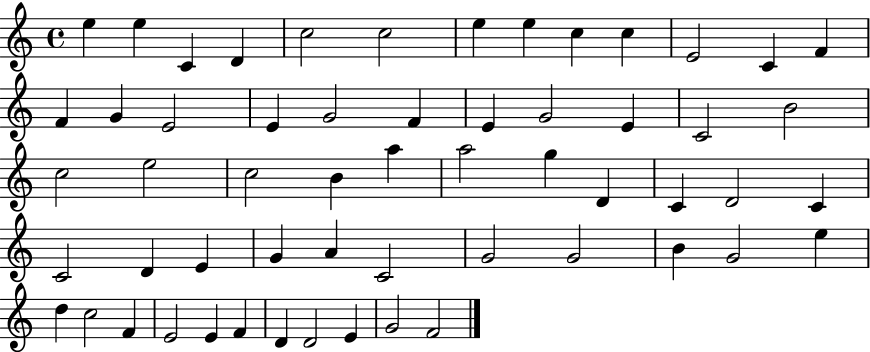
X:1
T:
M:C
L:1/8
K:C
e2 e2 C2 D2 | c4 c4 | e2 e2 c2 c2 | E4 C2 F2 |
F2 G2 E4 | E2 G4 F2 | E2 G4 E2 | C4 B4 |
c4 e4 | c4 B2 a2 | a4 g2 D2 | C2 D4 C2 |
C4 D2 E2 | G2 A2 C4 | G4 G4 | B2 G4 e2 |
d2 c4 F2 | E4 E2 F2 | D2 D4 E2 | G4 F4 |]